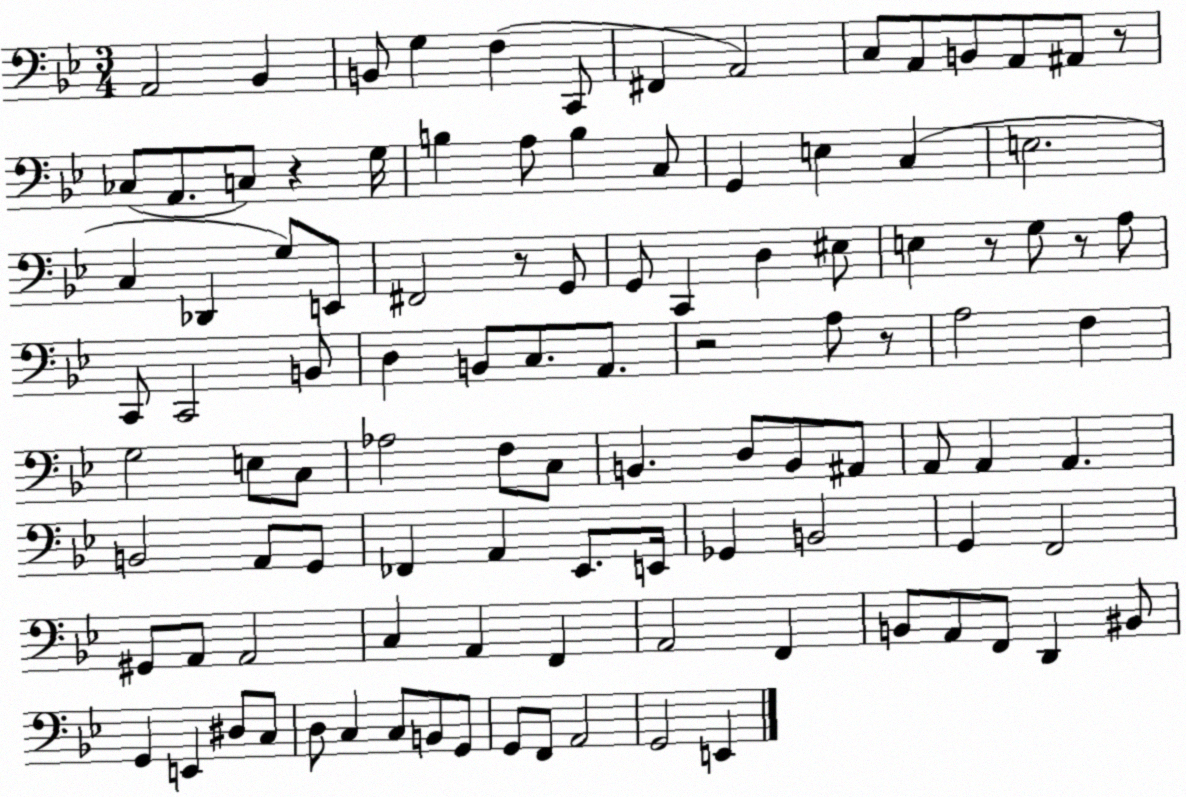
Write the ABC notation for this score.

X:1
T:
M:3/4
L:1/8
K:Bb clef=bass
A,,4 B,,2 | =B,, G,2 (F,2 C,, | ^F,,2 A,,4) | C, A,, =B,, A,, ^A,, z |
(_C, A,,3/2 =C,) z2 G,/2 | =B,2 A, =B,2 C, | G,,2 =E,2 (C,2 | =E,6 |
C,2 _D,,2 G,) =E,, | ^F,,4 z G,, | G,, C,,2 D,2 ^E, | =E,2 z G, z A, |
C,, C,,4 =B,, | D,2 =B,, C,3/2 A,,3/2 | z4 A, z | A,4 F,2 |
G,4 =E, C, | _A,4 F, C, | =B,,3 D, =B,, ^A,, | A,, A,,2 A,,3 |
=B,,4 A,, G,, | _F,,2 A,,2 E,,3/2 =E,,/2 | _G,,2 =B,,4 | G,,2 F,,4 |
^G,, A,, A,,4 | C,2 A,,2 F,,2 | A,,4 F,,2 | =B,, A,, F,, D,,2 ^B,, |
G,,2 =E,,2 ^D, C, | D, C,2 C, =B,, G,, | G,, F,, A,,4 | G,,4 =E,,2 |]